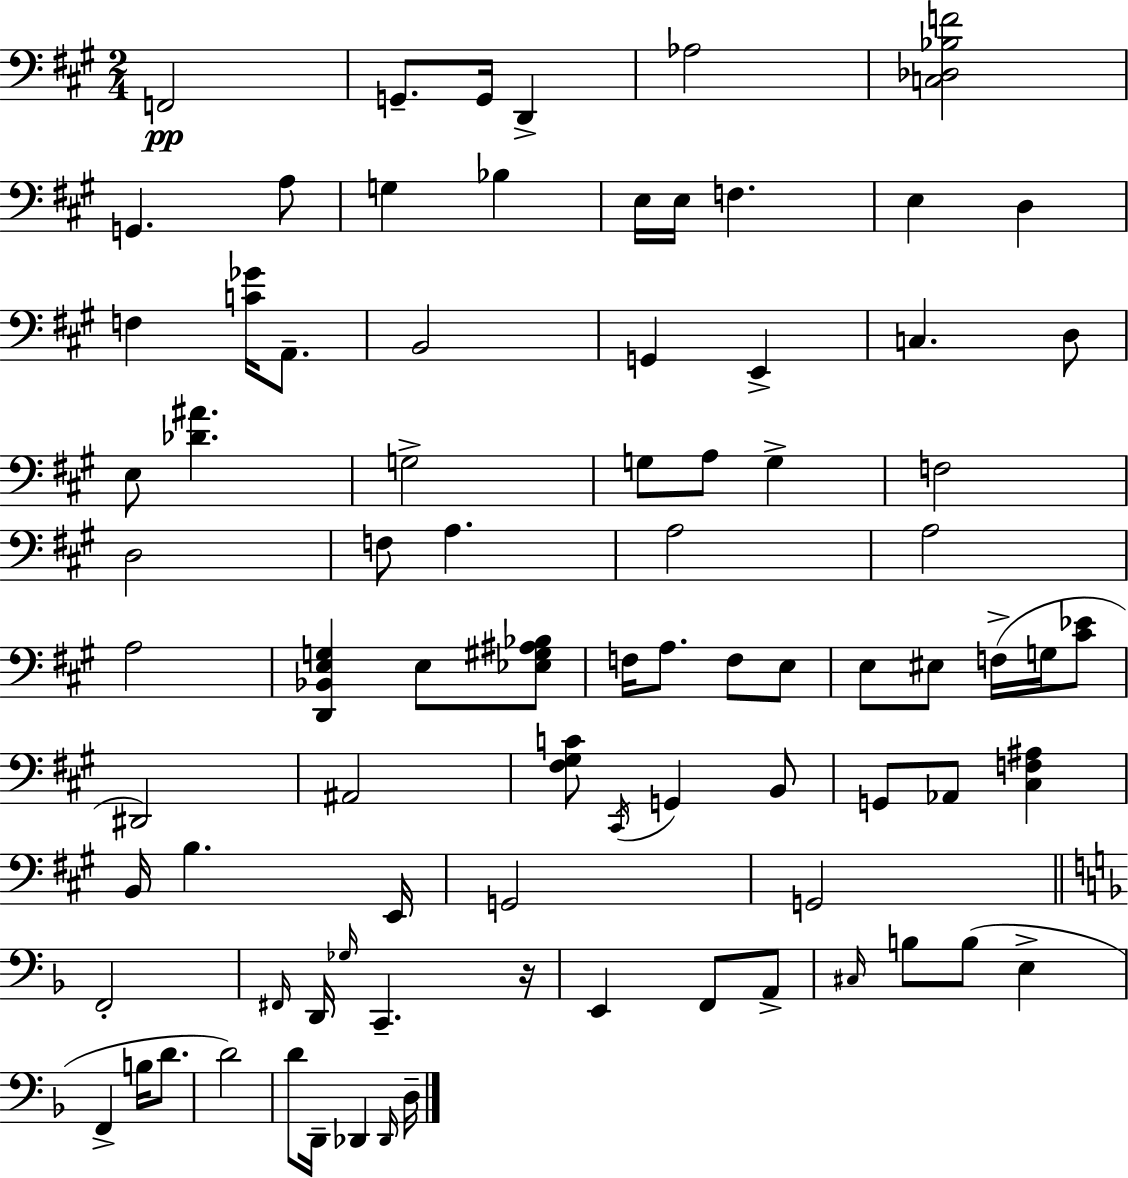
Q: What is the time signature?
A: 2/4